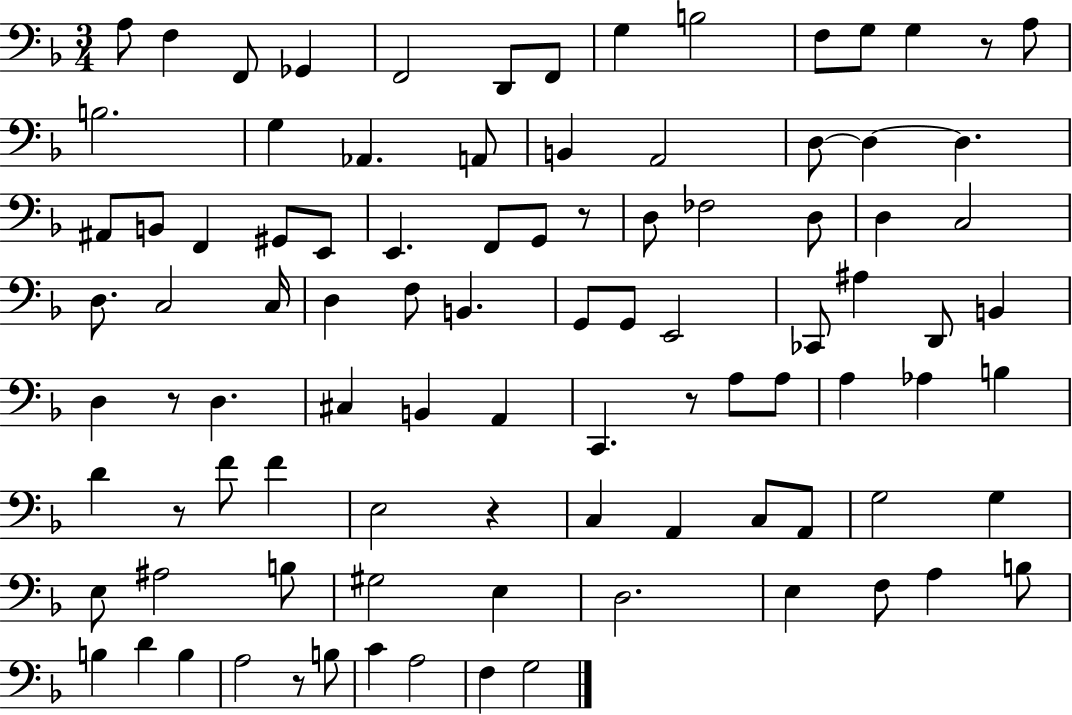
X:1
T:
M:3/4
L:1/8
K:F clef=bass
A, F,2 F,, _G,,2 | F,,4 D,, F,, | G,2 =B,4 | F, G, G,2 z A, |
=B,6 | G,2 _A,,3 =A,, | =B,,2 A,,4 | D,- D,2- D,3 |
^A,, =B,, F,,2 ^G,, E,, | E,,3 F,, G,, z | D, _F,4 D, | D,2 C,4 |
D,3/2 C,4 C,/2 | D,2 F, =B,,3 | G,, G,, E,,4 | _C,, ^A,2 D,, =B,,2 |
D,2 z D,3 | ^C,2 =B,,2 A,,2 | C,,3 z A, A, | A,2 _A,2 =B,2 |
D2 z F F2 | E,4 z2 | C,2 A,,2 C, A,, | G,4 G,2 |
E, ^A,4 =B, | ^G,4 E,2 | D,6 | E,2 F, A,2 =B, |
=B,2 D2 =B,2 | A,4 z =B, | C2 A,4 | F,2 G,4 |]